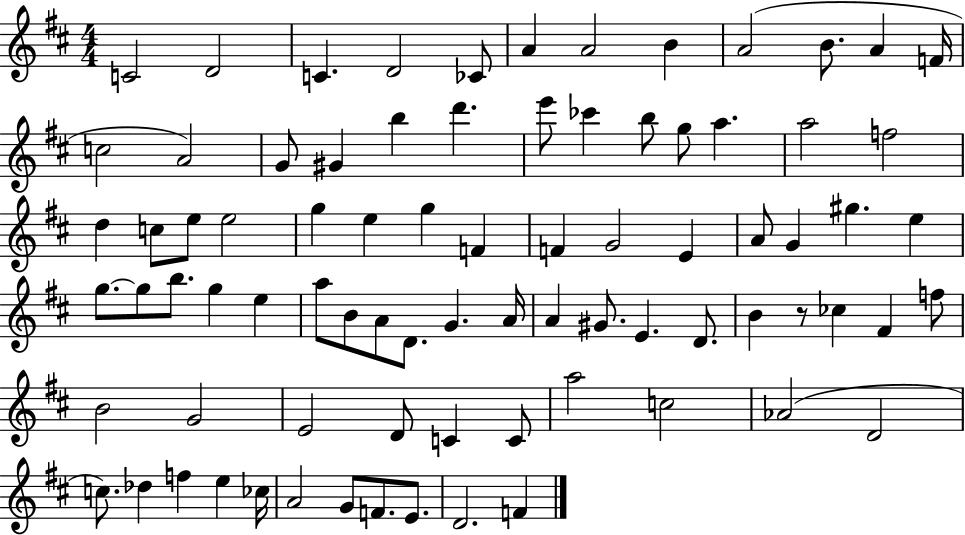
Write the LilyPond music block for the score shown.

{
  \clef treble
  \numericTimeSignature
  \time 4/4
  \key d \major
  c'2 d'2 | c'4. d'2 ces'8 | a'4 a'2 b'4 | a'2( b'8. a'4 f'16 | \break c''2 a'2) | g'8 gis'4 b''4 d'''4. | e'''8 ces'''4 b''8 g''8 a''4. | a''2 f''2 | \break d''4 c''8 e''8 e''2 | g''4 e''4 g''4 f'4 | f'4 g'2 e'4 | a'8 g'4 gis''4. e''4 | \break g''8.~ g''8 b''8. g''4 e''4 | a''8 b'8 a'8 d'8. g'4. a'16 | a'4 gis'8. e'4. d'8. | b'4 r8 ces''4 fis'4 f''8 | \break b'2 g'2 | e'2 d'8 c'4 c'8 | a''2 c''2 | aes'2( d'2 | \break c''8.) des''4 f''4 e''4 ces''16 | a'2 g'8 f'8. e'8. | d'2. f'4 | \bar "|."
}